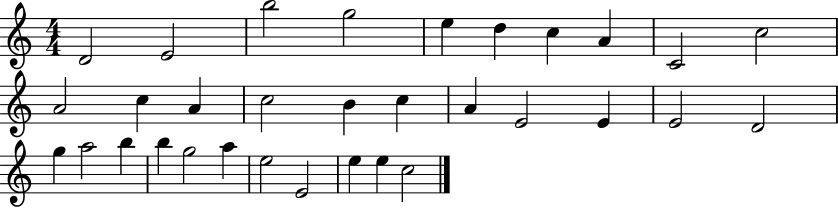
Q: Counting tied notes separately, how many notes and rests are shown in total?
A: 32